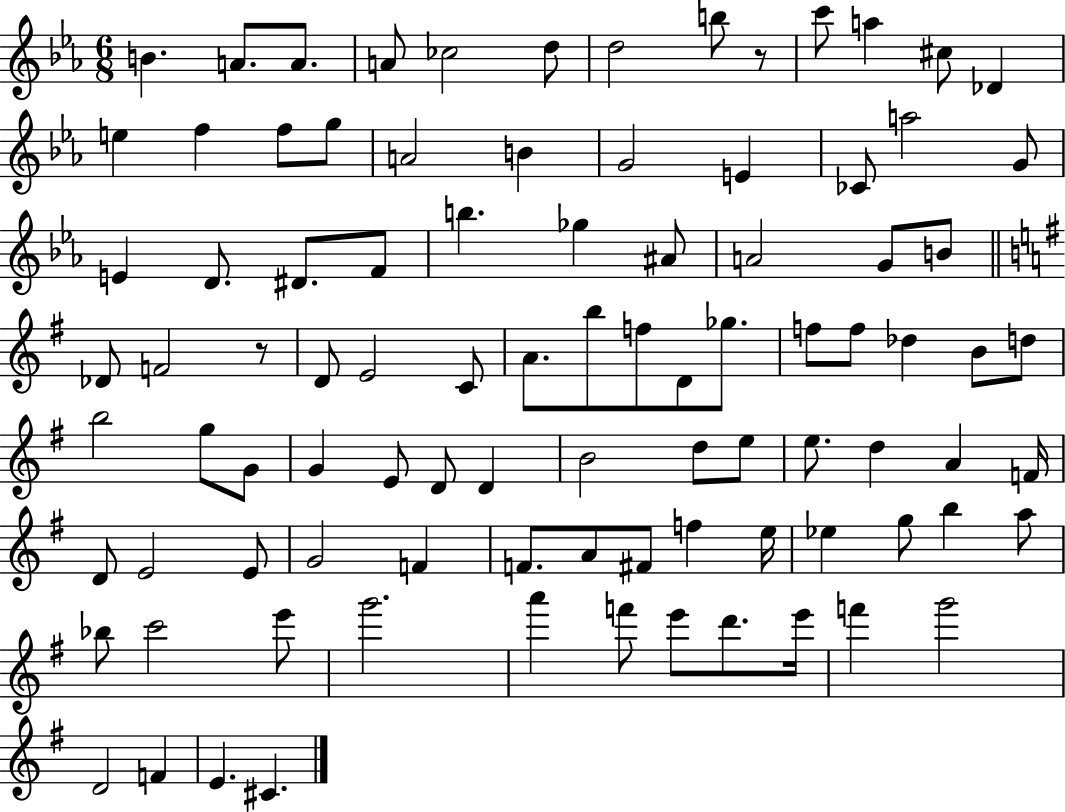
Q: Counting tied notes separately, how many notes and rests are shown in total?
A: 93